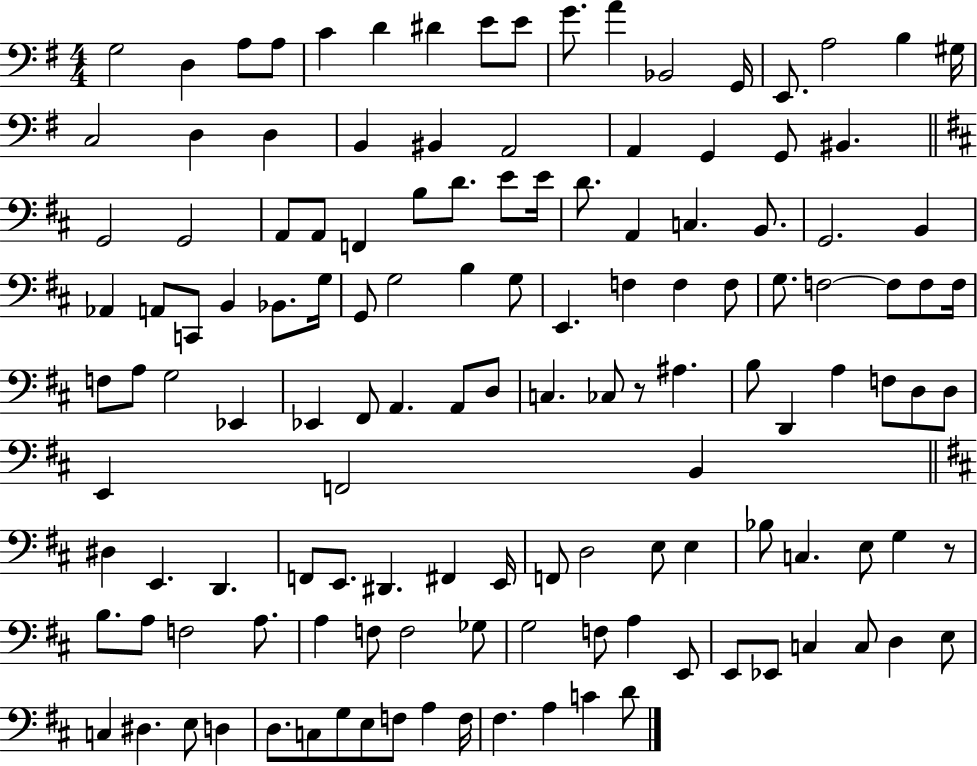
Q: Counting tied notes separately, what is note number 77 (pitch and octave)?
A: F3